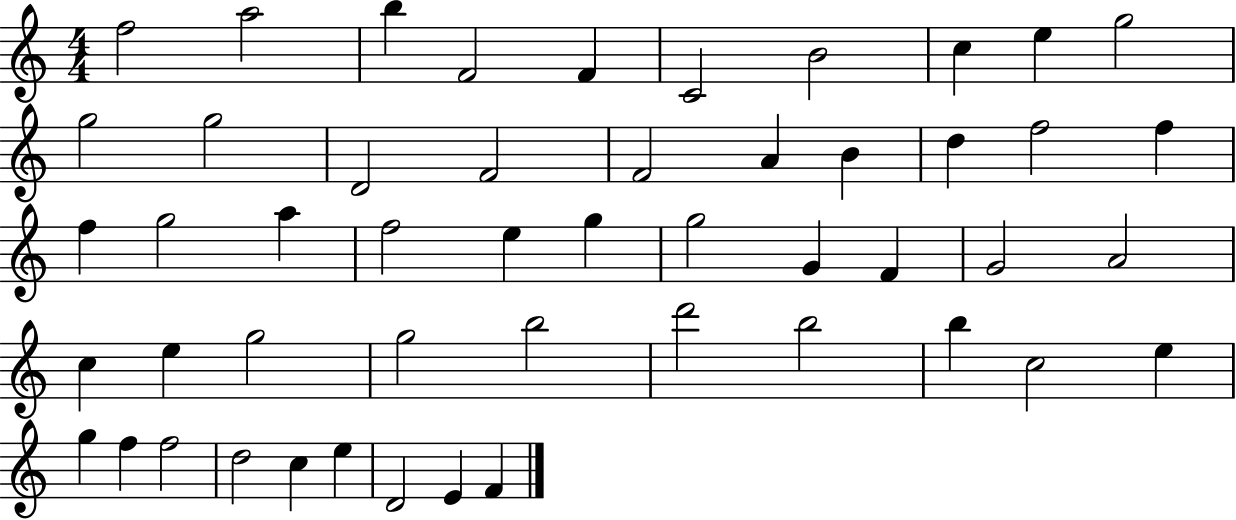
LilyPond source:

{
  \clef treble
  \numericTimeSignature
  \time 4/4
  \key c \major
  f''2 a''2 | b''4 f'2 f'4 | c'2 b'2 | c''4 e''4 g''2 | \break g''2 g''2 | d'2 f'2 | f'2 a'4 b'4 | d''4 f''2 f''4 | \break f''4 g''2 a''4 | f''2 e''4 g''4 | g''2 g'4 f'4 | g'2 a'2 | \break c''4 e''4 g''2 | g''2 b''2 | d'''2 b''2 | b''4 c''2 e''4 | \break g''4 f''4 f''2 | d''2 c''4 e''4 | d'2 e'4 f'4 | \bar "|."
}